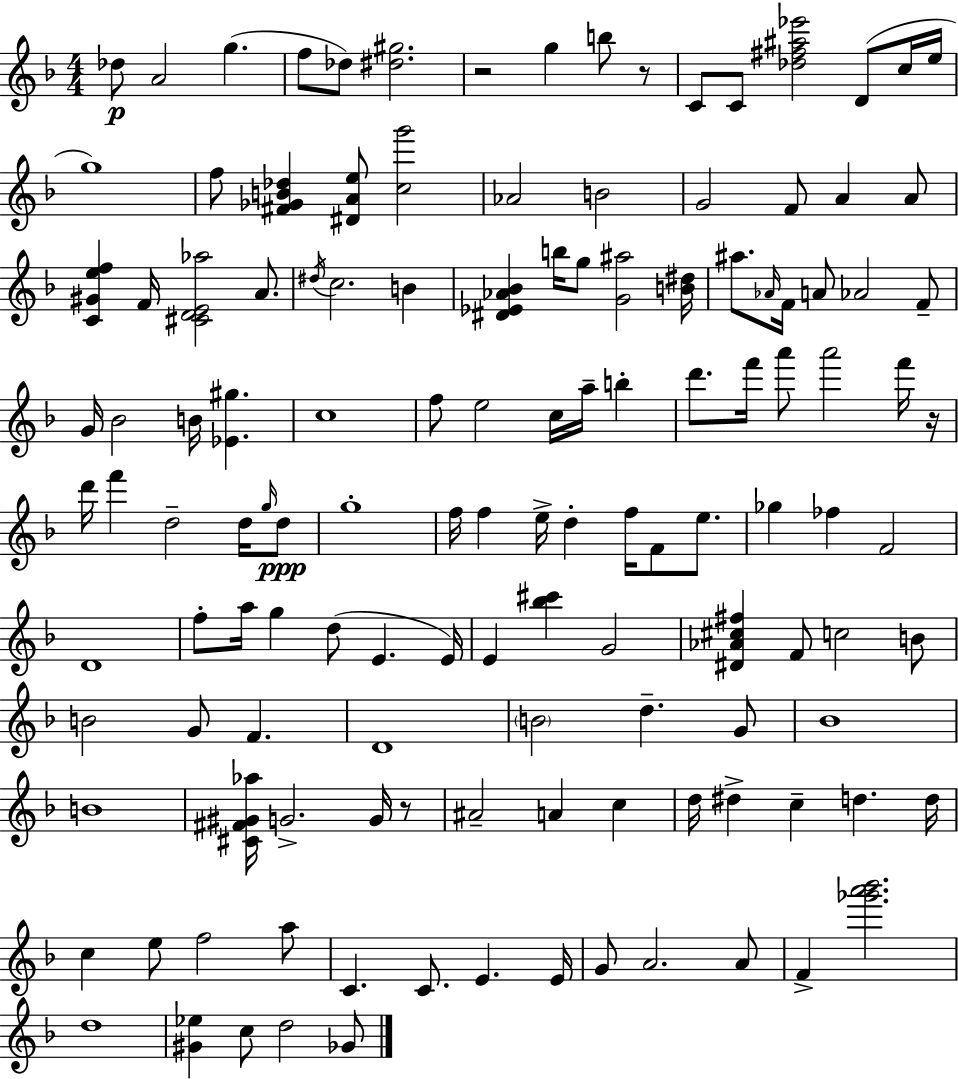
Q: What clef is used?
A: treble